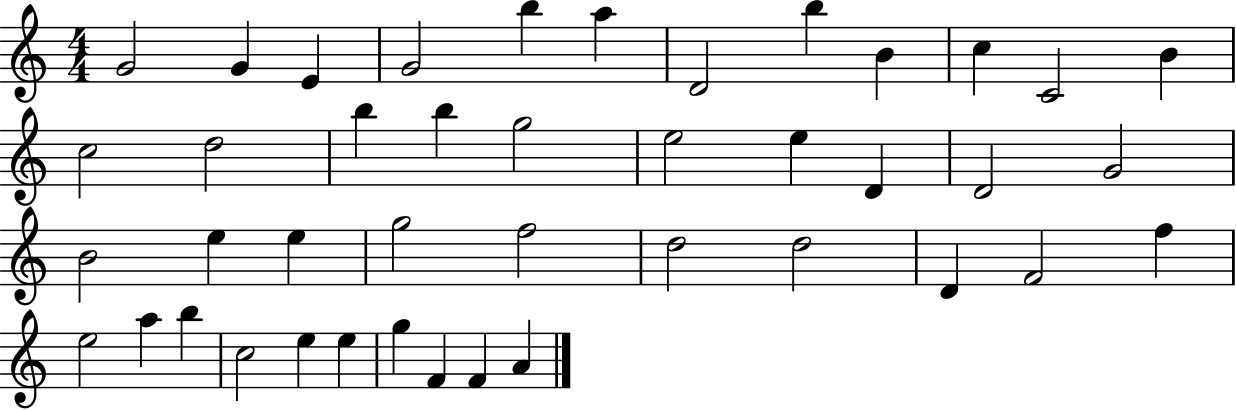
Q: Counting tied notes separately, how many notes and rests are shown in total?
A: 42